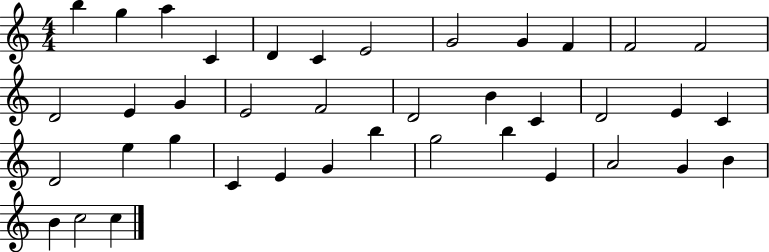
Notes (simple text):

B5/q G5/q A5/q C4/q D4/q C4/q E4/h G4/h G4/q F4/q F4/h F4/h D4/h E4/q G4/q E4/h F4/h D4/h B4/q C4/q D4/h E4/q C4/q D4/h E5/q G5/q C4/q E4/q G4/q B5/q G5/h B5/q E4/q A4/h G4/q B4/q B4/q C5/h C5/q